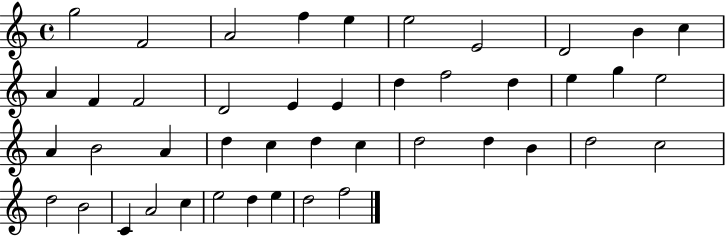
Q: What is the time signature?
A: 4/4